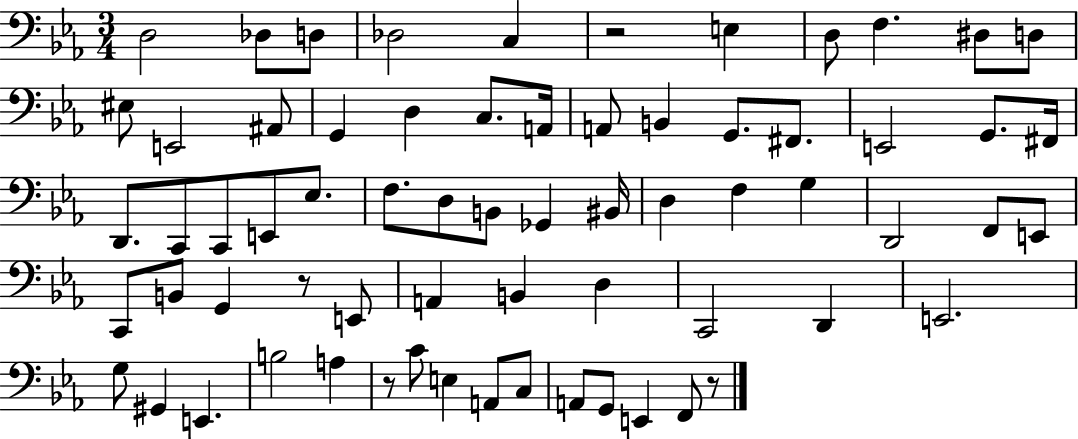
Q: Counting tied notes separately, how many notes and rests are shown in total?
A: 67